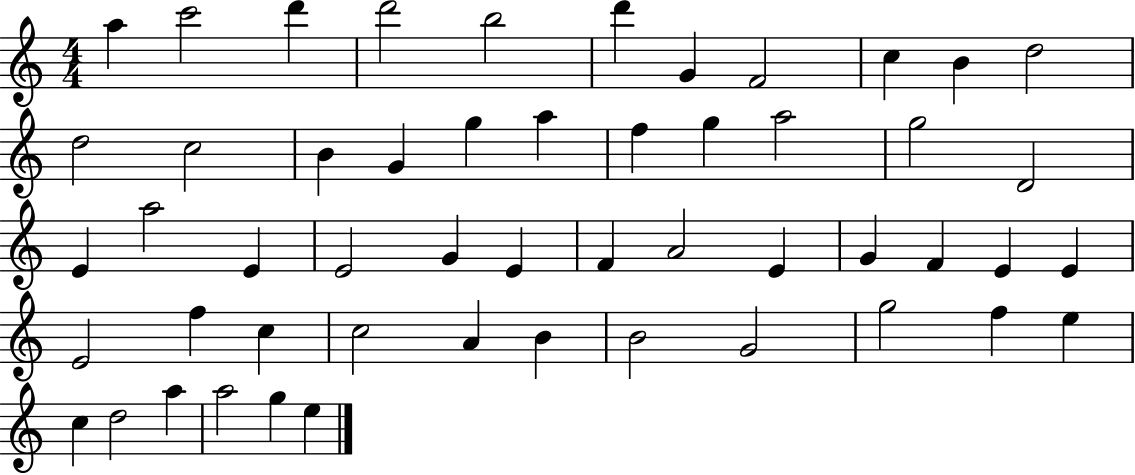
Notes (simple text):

A5/q C6/h D6/q D6/h B5/h D6/q G4/q F4/h C5/q B4/q D5/h D5/h C5/h B4/q G4/q G5/q A5/q F5/q G5/q A5/h G5/h D4/h E4/q A5/h E4/q E4/h G4/q E4/q F4/q A4/h E4/q G4/q F4/q E4/q E4/q E4/h F5/q C5/q C5/h A4/q B4/q B4/h G4/h G5/h F5/q E5/q C5/q D5/h A5/q A5/h G5/q E5/q